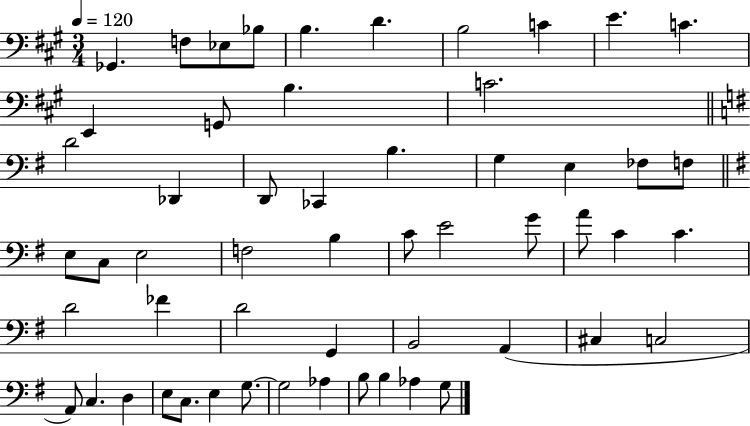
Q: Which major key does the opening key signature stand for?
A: A major